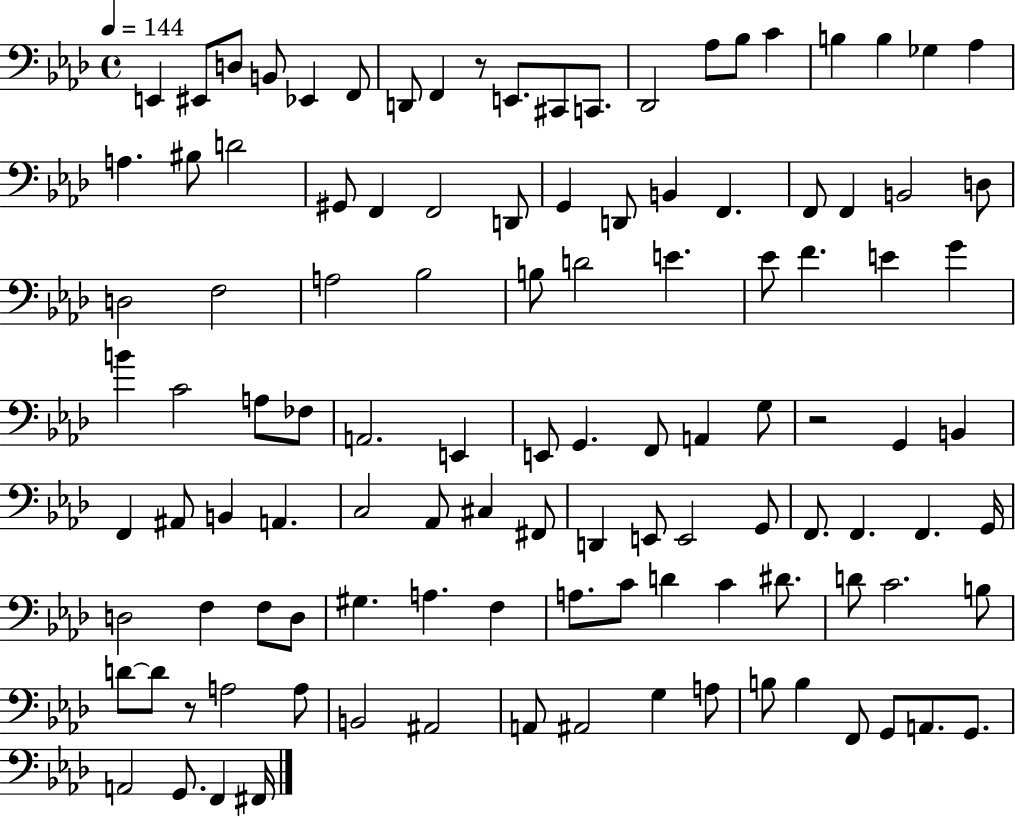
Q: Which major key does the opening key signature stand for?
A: Ab major